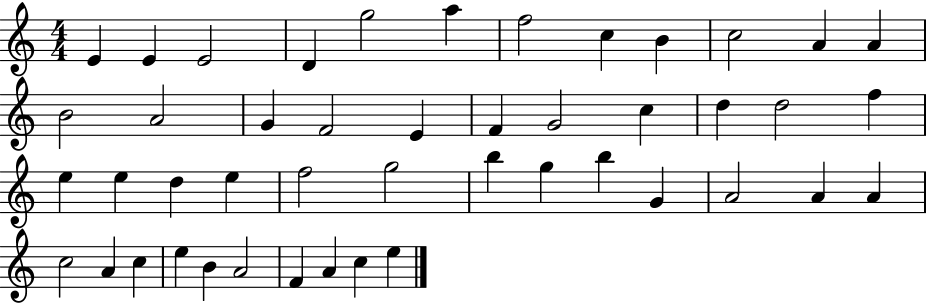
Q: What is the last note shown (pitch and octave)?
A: E5